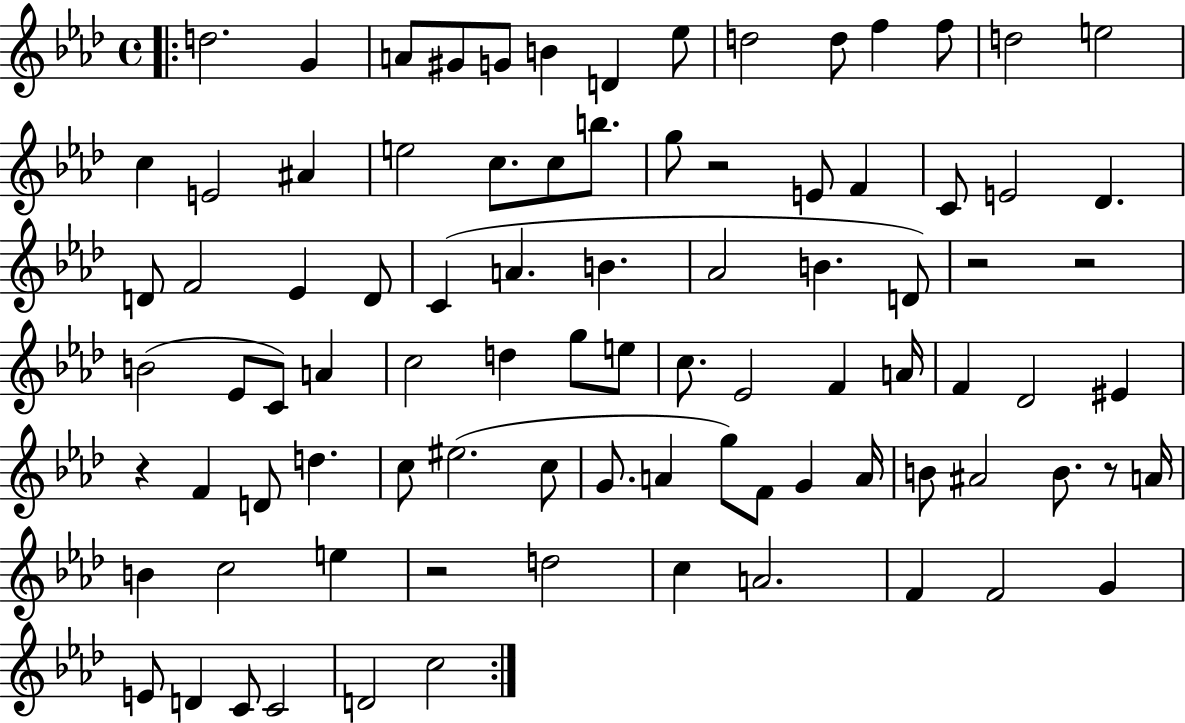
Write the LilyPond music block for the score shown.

{
  \clef treble
  \time 4/4
  \defaultTimeSignature
  \key aes \major
  \repeat volta 2 { \bar ".|:" d''2. g'4 | a'8 gis'8 g'8 b'4 d'4 ees''8 | d''2 d''8 f''4 f''8 | d''2 e''2 | \break c''4 e'2 ais'4 | e''2 c''8. c''8 b''8. | g''8 r2 e'8 f'4 | c'8 e'2 des'4. | \break d'8 f'2 ees'4 d'8 | c'4( a'4. b'4. | aes'2 b'4. d'8) | r2 r2 | \break b'2( ees'8 c'8) a'4 | c''2 d''4 g''8 e''8 | c''8. ees'2 f'4 a'16 | f'4 des'2 eis'4 | \break r4 f'4 d'8 d''4. | c''8 eis''2.( c''8 | g'8. a'4 g''8) f'8 g'4 a'16 | b'8 ais'2 b'8. r8 a'16 | \break b'4 c''2 e''4 | r2 d''2 | c''4 a'2. | f'4 f'2 g'4 | \break e'8 d'4 c'8 c'2 | d'2 c''2 | }
}